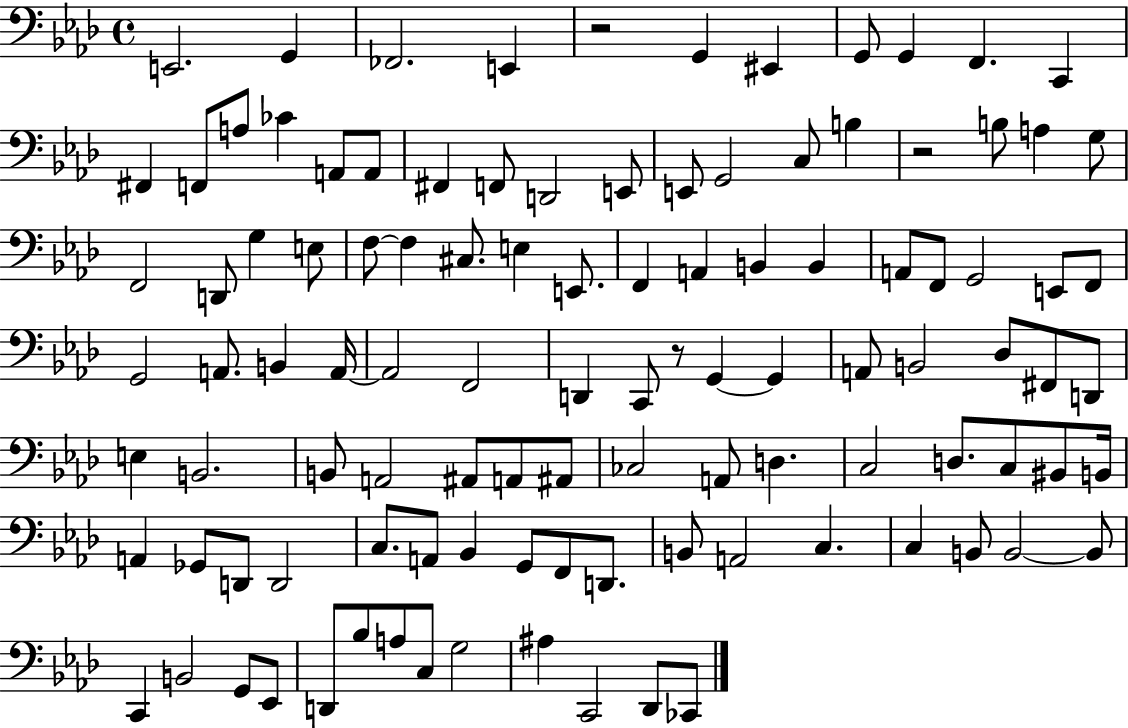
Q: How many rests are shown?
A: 3